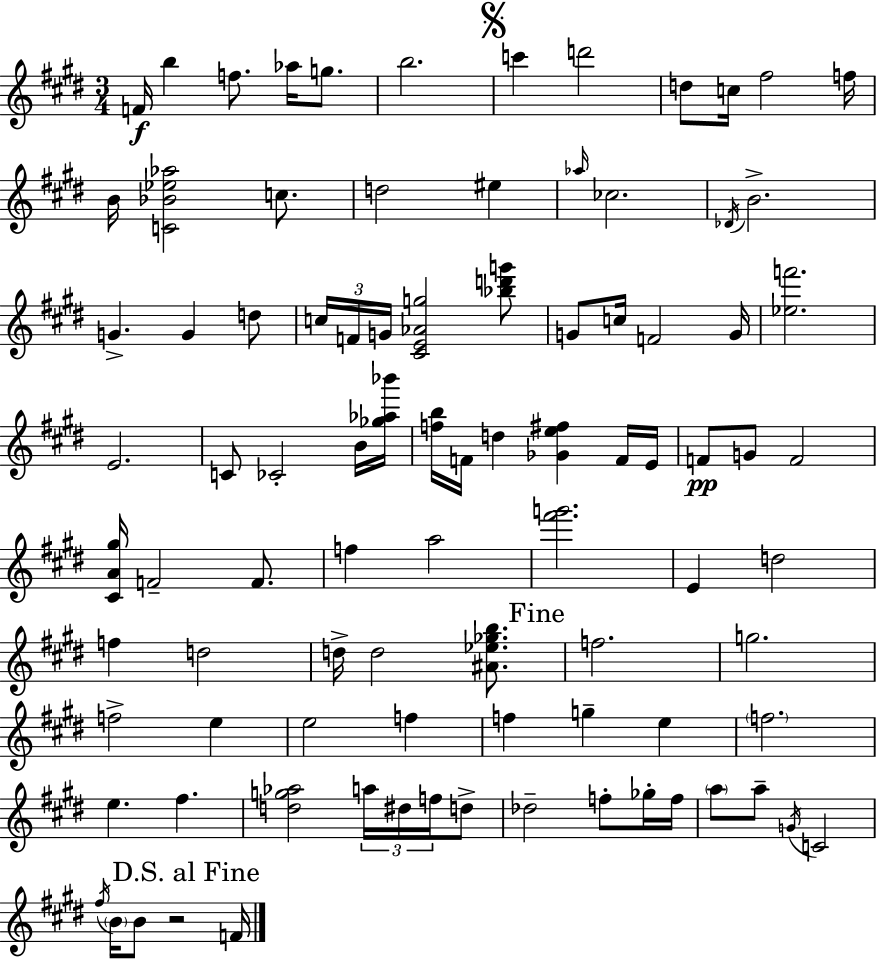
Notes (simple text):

F4/s B5/q F5/e. Ab5/s G5/e. B5/h. C6/q D6/h D5/e C5/s F#5/h F5/s B4/s [C4,Bb4,Eb5,Ab5]/h C5/e. D5/h E#5/q {Ab5/s} Cb5/h. {Db4/s} B4/h. G4/q. G4/q D5/e 3(C5/s F4/s G4/s) [C#4,E4,Ab4,G5]/h [Bb5,D6,G6]/e G4/e C5/s F4/h G4/s [Eb5,F6]/h. E4/h. C4/e Cb4/h B4/s [Gb5,Ab5,Bb6]/s [F5,B5]/s F4/s D5/q [Gb4,E5,F#5]/q F4/s E4/s F4/e G4/e F4/h [C#4,A4,G#5]/s F4/h F4/e. F5/q A5/h [F#6,G6]/h. E4/q D5/h F5/q D5/h D5/s D5/h [A#4,Eb5,Gb5,B5]/e. F5/h. G5/h. F5/h E5/q E5/h F5/q F5/q G5/q E5/q F5/h. E5/q. F#5/q. [D5,G5,Ab5]/h 3(A5/s D#5/s F5/s) D5/e Db5/h F5/e Gb5/s F5/s A5/e A5/e {G4/s} C4/h {F#5/s} B4/s B4/e R/h F4/s